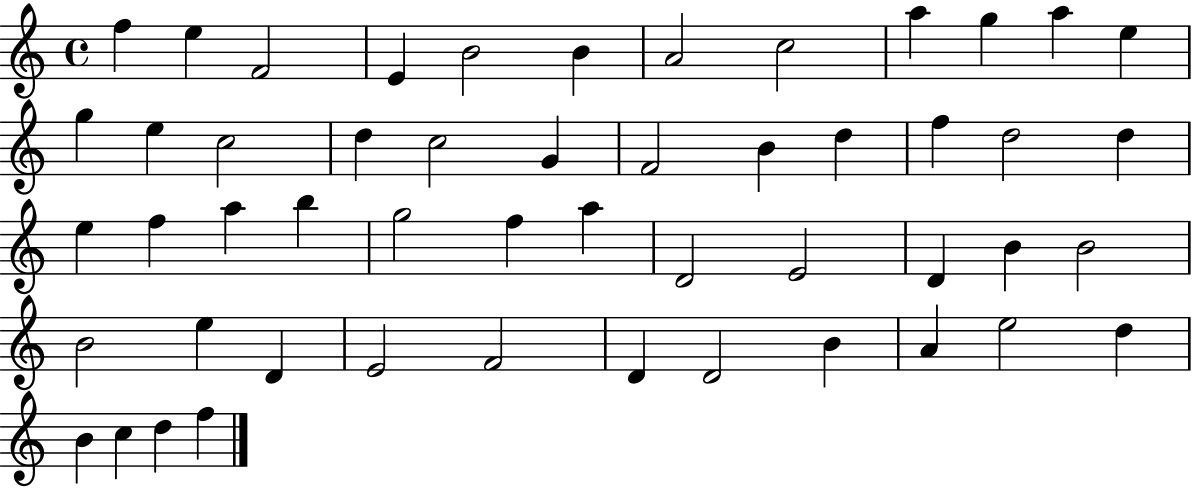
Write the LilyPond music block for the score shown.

{
  \clef treble
  \time 4/4
  \defaultTimeSignature
  \key c \major
  f''4 e''4 f'2 | e'4 b'2 b'4 | a'2 c''2 | a''4 g''4 a''4 e''4 | \break g''4 e''4 c''2 | d''4 c''2 g'4 | f'2 b'4 d''4 | f''4 d''2 d''4 | \break e''4 f''4 a''4 b''4 | g''2 f''4 a''4 | d'2 e'2 | d'4 b'4 b'2 | \break b'2 e''4 d'4 | e'2 f'2 | d'4 d'2 b'4 | a'4 e''2 d''4 | \break b'4 c''4 d''4 f''4 | \bar "|."
}